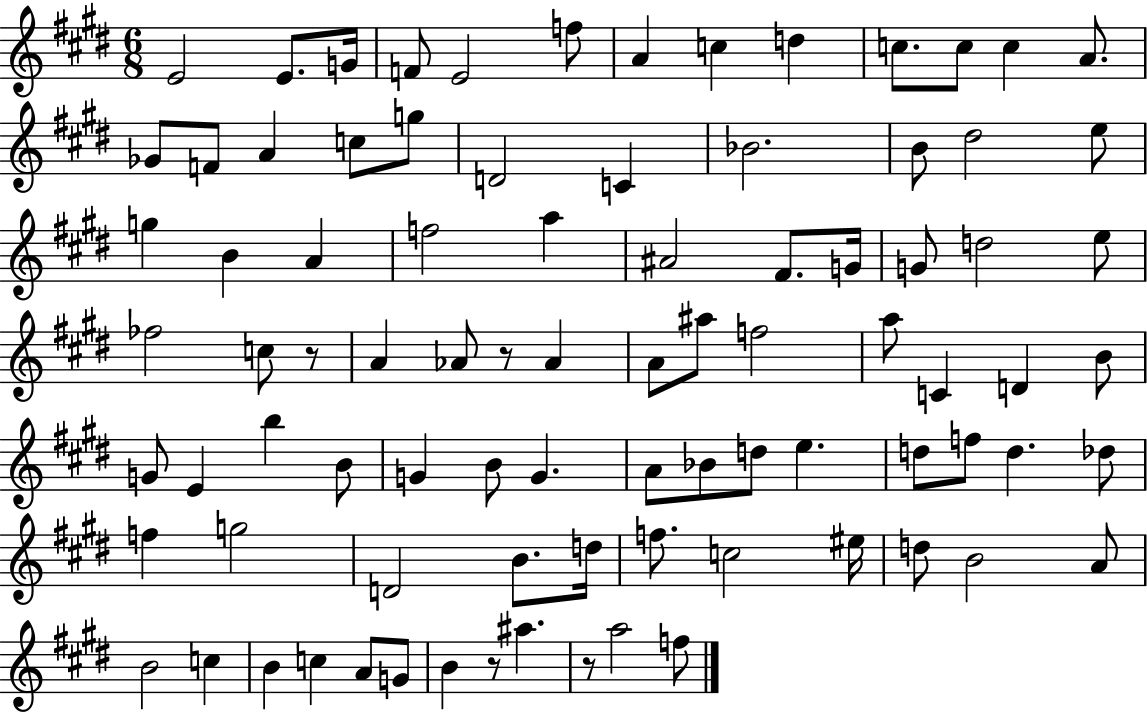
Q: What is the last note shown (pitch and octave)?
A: F5